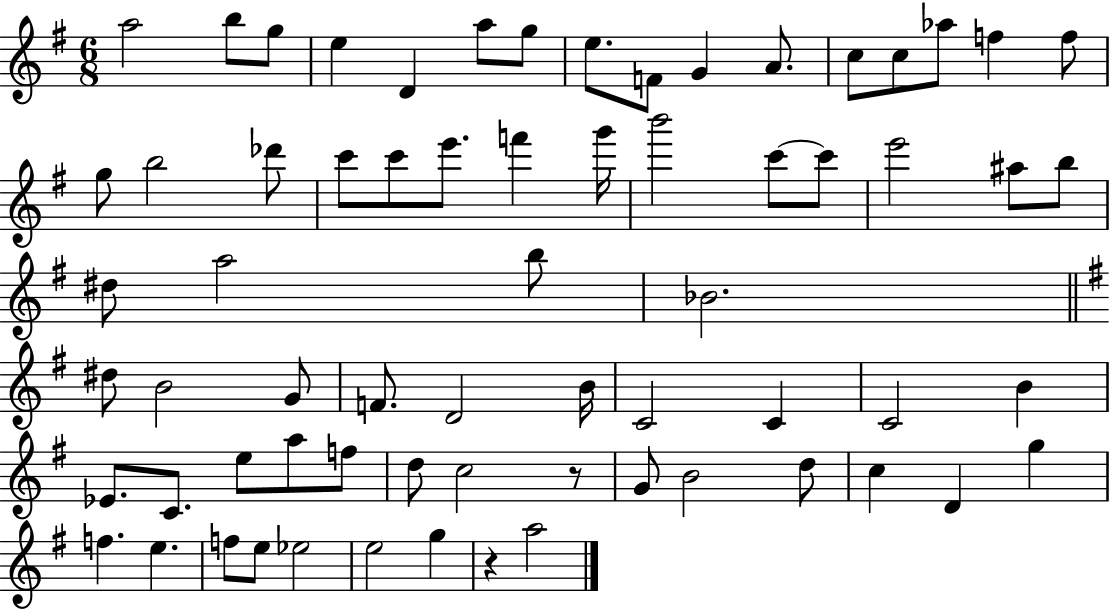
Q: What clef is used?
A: treble